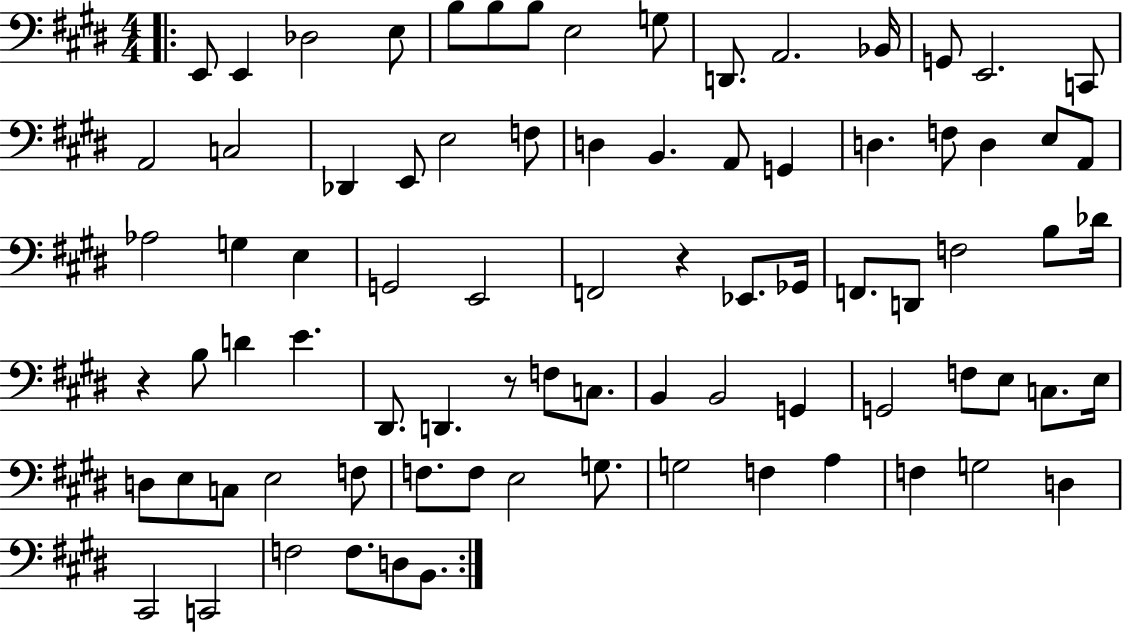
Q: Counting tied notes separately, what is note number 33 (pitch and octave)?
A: E3